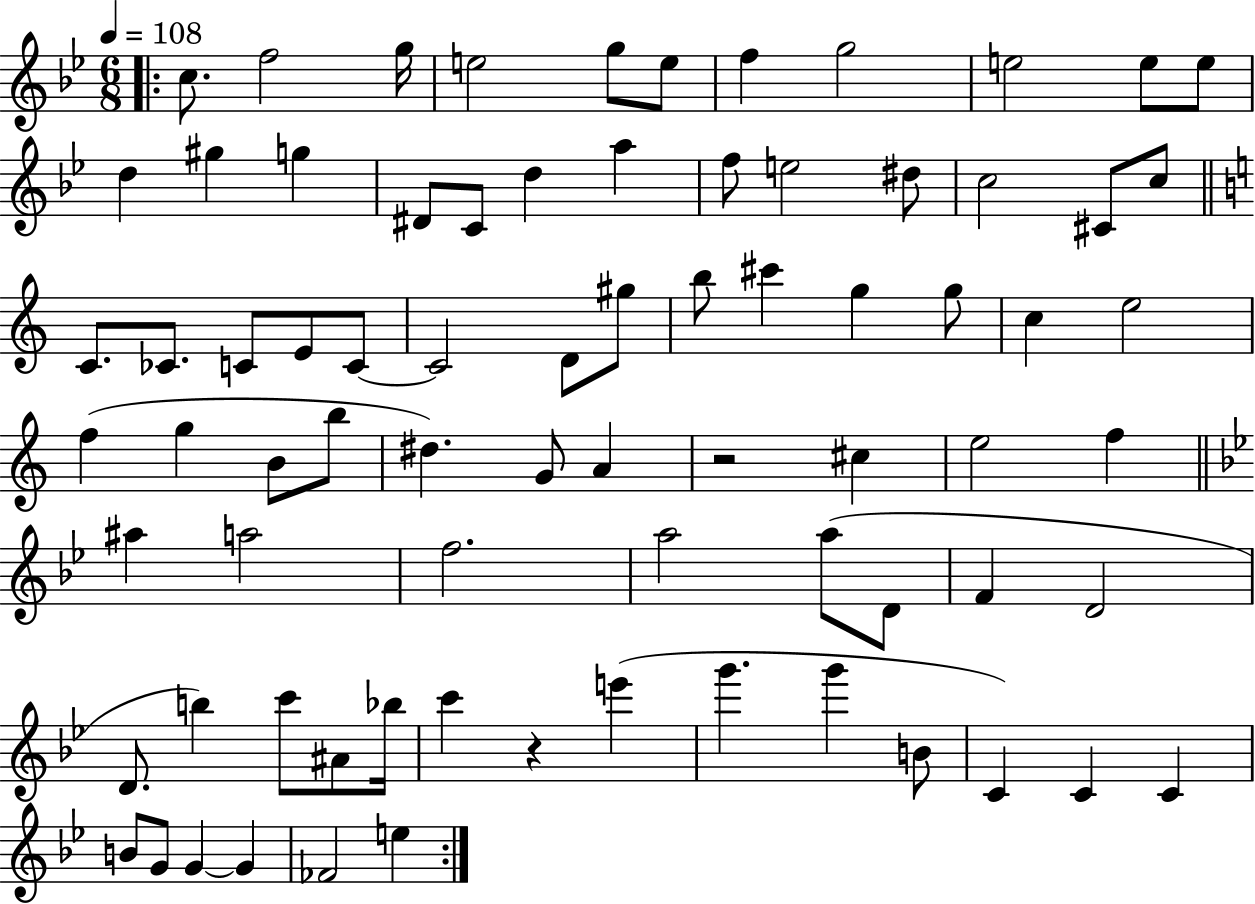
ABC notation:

X:1
T:
M:6/8
L:1/8
Q:1/4=108
K:Bb
|: c3/2 f4 g/2 | =e4 g =e | f2 g4 | =e4 =e =e |
d2 ^g2 =g2 | ^D C =d2 a2 | f =e4 ^d | c4 ^C =c ||
K:Am
C3/2 _C3/2 =C E =C- | C4 D ^g | b ^c'2 g2 g | c2 e4 |
(f2 g2 B b | ^d3) G A2 | z4 ^c2 | e4 f2 ||
K:Bb
^a2 =a4 | f6 | a4 (a D | F2 D4 |
D3/2 =b2) c' ^A _b/2 | c'2 z2 (=e'2 | g'3 g'2 =B | C2) C2 C2 |
=B G G2- G2 | _F4 =e2 :|